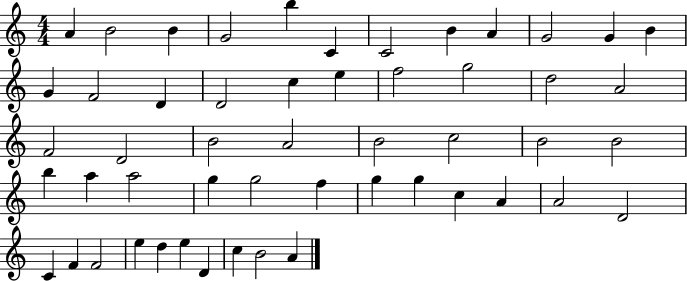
{
  \clef treble
  \numericTimeSignature
  \time 4/4
  \key c \major
  a'4 b'2 b'4 | g'2 b''4 c'4 | c'2 b'4 a'4 | g'2 g'4 b'4 | \break g'4 f'2 d'4 | d'2 c''4 e''4 | f''2 g''2 | d''2 a'2 | \break f'2 d'2 | b'2 a'2 | b'2 c''2 | b'2 b'2 | \break b''4 a''4 a''2 | g''4 g''2 f''4 | g''4 g''4 c''4 a'4 | a'2 d'2 | \break c'4 f'4 f'2 | e''4 d''4 e''4 d'4 | c''4 b'2 a'4 | \bar "|."
}